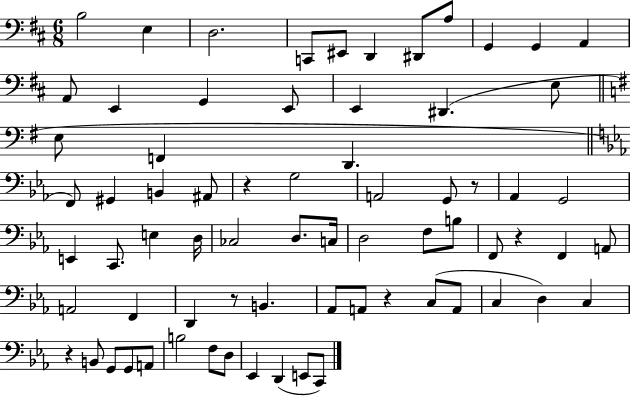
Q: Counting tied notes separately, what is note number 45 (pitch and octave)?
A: F2